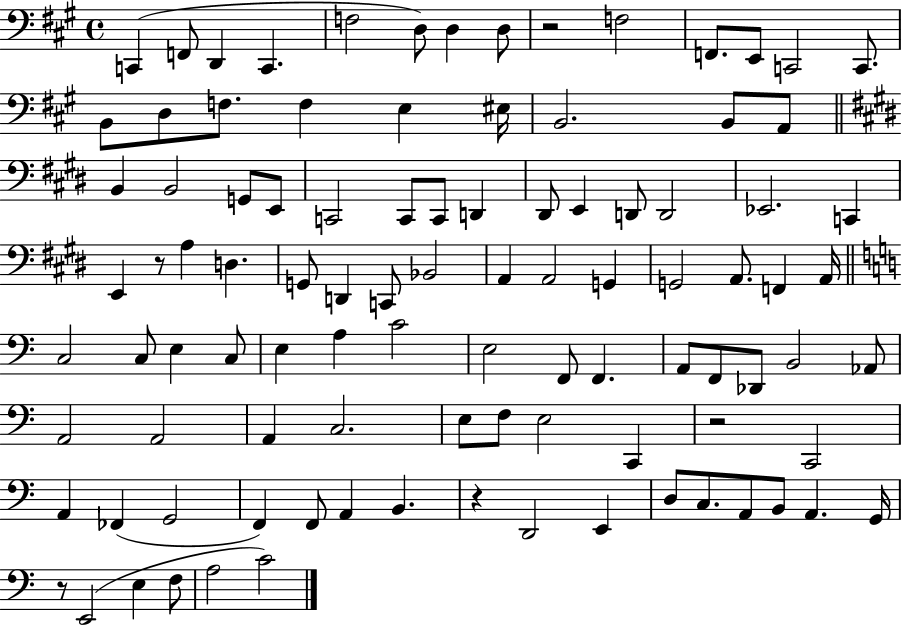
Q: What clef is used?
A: bass